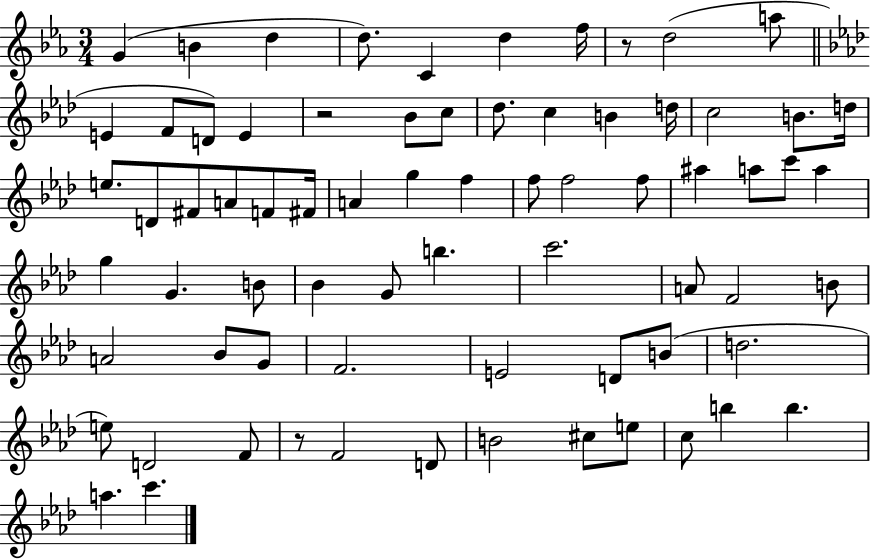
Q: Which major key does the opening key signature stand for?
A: Eb major